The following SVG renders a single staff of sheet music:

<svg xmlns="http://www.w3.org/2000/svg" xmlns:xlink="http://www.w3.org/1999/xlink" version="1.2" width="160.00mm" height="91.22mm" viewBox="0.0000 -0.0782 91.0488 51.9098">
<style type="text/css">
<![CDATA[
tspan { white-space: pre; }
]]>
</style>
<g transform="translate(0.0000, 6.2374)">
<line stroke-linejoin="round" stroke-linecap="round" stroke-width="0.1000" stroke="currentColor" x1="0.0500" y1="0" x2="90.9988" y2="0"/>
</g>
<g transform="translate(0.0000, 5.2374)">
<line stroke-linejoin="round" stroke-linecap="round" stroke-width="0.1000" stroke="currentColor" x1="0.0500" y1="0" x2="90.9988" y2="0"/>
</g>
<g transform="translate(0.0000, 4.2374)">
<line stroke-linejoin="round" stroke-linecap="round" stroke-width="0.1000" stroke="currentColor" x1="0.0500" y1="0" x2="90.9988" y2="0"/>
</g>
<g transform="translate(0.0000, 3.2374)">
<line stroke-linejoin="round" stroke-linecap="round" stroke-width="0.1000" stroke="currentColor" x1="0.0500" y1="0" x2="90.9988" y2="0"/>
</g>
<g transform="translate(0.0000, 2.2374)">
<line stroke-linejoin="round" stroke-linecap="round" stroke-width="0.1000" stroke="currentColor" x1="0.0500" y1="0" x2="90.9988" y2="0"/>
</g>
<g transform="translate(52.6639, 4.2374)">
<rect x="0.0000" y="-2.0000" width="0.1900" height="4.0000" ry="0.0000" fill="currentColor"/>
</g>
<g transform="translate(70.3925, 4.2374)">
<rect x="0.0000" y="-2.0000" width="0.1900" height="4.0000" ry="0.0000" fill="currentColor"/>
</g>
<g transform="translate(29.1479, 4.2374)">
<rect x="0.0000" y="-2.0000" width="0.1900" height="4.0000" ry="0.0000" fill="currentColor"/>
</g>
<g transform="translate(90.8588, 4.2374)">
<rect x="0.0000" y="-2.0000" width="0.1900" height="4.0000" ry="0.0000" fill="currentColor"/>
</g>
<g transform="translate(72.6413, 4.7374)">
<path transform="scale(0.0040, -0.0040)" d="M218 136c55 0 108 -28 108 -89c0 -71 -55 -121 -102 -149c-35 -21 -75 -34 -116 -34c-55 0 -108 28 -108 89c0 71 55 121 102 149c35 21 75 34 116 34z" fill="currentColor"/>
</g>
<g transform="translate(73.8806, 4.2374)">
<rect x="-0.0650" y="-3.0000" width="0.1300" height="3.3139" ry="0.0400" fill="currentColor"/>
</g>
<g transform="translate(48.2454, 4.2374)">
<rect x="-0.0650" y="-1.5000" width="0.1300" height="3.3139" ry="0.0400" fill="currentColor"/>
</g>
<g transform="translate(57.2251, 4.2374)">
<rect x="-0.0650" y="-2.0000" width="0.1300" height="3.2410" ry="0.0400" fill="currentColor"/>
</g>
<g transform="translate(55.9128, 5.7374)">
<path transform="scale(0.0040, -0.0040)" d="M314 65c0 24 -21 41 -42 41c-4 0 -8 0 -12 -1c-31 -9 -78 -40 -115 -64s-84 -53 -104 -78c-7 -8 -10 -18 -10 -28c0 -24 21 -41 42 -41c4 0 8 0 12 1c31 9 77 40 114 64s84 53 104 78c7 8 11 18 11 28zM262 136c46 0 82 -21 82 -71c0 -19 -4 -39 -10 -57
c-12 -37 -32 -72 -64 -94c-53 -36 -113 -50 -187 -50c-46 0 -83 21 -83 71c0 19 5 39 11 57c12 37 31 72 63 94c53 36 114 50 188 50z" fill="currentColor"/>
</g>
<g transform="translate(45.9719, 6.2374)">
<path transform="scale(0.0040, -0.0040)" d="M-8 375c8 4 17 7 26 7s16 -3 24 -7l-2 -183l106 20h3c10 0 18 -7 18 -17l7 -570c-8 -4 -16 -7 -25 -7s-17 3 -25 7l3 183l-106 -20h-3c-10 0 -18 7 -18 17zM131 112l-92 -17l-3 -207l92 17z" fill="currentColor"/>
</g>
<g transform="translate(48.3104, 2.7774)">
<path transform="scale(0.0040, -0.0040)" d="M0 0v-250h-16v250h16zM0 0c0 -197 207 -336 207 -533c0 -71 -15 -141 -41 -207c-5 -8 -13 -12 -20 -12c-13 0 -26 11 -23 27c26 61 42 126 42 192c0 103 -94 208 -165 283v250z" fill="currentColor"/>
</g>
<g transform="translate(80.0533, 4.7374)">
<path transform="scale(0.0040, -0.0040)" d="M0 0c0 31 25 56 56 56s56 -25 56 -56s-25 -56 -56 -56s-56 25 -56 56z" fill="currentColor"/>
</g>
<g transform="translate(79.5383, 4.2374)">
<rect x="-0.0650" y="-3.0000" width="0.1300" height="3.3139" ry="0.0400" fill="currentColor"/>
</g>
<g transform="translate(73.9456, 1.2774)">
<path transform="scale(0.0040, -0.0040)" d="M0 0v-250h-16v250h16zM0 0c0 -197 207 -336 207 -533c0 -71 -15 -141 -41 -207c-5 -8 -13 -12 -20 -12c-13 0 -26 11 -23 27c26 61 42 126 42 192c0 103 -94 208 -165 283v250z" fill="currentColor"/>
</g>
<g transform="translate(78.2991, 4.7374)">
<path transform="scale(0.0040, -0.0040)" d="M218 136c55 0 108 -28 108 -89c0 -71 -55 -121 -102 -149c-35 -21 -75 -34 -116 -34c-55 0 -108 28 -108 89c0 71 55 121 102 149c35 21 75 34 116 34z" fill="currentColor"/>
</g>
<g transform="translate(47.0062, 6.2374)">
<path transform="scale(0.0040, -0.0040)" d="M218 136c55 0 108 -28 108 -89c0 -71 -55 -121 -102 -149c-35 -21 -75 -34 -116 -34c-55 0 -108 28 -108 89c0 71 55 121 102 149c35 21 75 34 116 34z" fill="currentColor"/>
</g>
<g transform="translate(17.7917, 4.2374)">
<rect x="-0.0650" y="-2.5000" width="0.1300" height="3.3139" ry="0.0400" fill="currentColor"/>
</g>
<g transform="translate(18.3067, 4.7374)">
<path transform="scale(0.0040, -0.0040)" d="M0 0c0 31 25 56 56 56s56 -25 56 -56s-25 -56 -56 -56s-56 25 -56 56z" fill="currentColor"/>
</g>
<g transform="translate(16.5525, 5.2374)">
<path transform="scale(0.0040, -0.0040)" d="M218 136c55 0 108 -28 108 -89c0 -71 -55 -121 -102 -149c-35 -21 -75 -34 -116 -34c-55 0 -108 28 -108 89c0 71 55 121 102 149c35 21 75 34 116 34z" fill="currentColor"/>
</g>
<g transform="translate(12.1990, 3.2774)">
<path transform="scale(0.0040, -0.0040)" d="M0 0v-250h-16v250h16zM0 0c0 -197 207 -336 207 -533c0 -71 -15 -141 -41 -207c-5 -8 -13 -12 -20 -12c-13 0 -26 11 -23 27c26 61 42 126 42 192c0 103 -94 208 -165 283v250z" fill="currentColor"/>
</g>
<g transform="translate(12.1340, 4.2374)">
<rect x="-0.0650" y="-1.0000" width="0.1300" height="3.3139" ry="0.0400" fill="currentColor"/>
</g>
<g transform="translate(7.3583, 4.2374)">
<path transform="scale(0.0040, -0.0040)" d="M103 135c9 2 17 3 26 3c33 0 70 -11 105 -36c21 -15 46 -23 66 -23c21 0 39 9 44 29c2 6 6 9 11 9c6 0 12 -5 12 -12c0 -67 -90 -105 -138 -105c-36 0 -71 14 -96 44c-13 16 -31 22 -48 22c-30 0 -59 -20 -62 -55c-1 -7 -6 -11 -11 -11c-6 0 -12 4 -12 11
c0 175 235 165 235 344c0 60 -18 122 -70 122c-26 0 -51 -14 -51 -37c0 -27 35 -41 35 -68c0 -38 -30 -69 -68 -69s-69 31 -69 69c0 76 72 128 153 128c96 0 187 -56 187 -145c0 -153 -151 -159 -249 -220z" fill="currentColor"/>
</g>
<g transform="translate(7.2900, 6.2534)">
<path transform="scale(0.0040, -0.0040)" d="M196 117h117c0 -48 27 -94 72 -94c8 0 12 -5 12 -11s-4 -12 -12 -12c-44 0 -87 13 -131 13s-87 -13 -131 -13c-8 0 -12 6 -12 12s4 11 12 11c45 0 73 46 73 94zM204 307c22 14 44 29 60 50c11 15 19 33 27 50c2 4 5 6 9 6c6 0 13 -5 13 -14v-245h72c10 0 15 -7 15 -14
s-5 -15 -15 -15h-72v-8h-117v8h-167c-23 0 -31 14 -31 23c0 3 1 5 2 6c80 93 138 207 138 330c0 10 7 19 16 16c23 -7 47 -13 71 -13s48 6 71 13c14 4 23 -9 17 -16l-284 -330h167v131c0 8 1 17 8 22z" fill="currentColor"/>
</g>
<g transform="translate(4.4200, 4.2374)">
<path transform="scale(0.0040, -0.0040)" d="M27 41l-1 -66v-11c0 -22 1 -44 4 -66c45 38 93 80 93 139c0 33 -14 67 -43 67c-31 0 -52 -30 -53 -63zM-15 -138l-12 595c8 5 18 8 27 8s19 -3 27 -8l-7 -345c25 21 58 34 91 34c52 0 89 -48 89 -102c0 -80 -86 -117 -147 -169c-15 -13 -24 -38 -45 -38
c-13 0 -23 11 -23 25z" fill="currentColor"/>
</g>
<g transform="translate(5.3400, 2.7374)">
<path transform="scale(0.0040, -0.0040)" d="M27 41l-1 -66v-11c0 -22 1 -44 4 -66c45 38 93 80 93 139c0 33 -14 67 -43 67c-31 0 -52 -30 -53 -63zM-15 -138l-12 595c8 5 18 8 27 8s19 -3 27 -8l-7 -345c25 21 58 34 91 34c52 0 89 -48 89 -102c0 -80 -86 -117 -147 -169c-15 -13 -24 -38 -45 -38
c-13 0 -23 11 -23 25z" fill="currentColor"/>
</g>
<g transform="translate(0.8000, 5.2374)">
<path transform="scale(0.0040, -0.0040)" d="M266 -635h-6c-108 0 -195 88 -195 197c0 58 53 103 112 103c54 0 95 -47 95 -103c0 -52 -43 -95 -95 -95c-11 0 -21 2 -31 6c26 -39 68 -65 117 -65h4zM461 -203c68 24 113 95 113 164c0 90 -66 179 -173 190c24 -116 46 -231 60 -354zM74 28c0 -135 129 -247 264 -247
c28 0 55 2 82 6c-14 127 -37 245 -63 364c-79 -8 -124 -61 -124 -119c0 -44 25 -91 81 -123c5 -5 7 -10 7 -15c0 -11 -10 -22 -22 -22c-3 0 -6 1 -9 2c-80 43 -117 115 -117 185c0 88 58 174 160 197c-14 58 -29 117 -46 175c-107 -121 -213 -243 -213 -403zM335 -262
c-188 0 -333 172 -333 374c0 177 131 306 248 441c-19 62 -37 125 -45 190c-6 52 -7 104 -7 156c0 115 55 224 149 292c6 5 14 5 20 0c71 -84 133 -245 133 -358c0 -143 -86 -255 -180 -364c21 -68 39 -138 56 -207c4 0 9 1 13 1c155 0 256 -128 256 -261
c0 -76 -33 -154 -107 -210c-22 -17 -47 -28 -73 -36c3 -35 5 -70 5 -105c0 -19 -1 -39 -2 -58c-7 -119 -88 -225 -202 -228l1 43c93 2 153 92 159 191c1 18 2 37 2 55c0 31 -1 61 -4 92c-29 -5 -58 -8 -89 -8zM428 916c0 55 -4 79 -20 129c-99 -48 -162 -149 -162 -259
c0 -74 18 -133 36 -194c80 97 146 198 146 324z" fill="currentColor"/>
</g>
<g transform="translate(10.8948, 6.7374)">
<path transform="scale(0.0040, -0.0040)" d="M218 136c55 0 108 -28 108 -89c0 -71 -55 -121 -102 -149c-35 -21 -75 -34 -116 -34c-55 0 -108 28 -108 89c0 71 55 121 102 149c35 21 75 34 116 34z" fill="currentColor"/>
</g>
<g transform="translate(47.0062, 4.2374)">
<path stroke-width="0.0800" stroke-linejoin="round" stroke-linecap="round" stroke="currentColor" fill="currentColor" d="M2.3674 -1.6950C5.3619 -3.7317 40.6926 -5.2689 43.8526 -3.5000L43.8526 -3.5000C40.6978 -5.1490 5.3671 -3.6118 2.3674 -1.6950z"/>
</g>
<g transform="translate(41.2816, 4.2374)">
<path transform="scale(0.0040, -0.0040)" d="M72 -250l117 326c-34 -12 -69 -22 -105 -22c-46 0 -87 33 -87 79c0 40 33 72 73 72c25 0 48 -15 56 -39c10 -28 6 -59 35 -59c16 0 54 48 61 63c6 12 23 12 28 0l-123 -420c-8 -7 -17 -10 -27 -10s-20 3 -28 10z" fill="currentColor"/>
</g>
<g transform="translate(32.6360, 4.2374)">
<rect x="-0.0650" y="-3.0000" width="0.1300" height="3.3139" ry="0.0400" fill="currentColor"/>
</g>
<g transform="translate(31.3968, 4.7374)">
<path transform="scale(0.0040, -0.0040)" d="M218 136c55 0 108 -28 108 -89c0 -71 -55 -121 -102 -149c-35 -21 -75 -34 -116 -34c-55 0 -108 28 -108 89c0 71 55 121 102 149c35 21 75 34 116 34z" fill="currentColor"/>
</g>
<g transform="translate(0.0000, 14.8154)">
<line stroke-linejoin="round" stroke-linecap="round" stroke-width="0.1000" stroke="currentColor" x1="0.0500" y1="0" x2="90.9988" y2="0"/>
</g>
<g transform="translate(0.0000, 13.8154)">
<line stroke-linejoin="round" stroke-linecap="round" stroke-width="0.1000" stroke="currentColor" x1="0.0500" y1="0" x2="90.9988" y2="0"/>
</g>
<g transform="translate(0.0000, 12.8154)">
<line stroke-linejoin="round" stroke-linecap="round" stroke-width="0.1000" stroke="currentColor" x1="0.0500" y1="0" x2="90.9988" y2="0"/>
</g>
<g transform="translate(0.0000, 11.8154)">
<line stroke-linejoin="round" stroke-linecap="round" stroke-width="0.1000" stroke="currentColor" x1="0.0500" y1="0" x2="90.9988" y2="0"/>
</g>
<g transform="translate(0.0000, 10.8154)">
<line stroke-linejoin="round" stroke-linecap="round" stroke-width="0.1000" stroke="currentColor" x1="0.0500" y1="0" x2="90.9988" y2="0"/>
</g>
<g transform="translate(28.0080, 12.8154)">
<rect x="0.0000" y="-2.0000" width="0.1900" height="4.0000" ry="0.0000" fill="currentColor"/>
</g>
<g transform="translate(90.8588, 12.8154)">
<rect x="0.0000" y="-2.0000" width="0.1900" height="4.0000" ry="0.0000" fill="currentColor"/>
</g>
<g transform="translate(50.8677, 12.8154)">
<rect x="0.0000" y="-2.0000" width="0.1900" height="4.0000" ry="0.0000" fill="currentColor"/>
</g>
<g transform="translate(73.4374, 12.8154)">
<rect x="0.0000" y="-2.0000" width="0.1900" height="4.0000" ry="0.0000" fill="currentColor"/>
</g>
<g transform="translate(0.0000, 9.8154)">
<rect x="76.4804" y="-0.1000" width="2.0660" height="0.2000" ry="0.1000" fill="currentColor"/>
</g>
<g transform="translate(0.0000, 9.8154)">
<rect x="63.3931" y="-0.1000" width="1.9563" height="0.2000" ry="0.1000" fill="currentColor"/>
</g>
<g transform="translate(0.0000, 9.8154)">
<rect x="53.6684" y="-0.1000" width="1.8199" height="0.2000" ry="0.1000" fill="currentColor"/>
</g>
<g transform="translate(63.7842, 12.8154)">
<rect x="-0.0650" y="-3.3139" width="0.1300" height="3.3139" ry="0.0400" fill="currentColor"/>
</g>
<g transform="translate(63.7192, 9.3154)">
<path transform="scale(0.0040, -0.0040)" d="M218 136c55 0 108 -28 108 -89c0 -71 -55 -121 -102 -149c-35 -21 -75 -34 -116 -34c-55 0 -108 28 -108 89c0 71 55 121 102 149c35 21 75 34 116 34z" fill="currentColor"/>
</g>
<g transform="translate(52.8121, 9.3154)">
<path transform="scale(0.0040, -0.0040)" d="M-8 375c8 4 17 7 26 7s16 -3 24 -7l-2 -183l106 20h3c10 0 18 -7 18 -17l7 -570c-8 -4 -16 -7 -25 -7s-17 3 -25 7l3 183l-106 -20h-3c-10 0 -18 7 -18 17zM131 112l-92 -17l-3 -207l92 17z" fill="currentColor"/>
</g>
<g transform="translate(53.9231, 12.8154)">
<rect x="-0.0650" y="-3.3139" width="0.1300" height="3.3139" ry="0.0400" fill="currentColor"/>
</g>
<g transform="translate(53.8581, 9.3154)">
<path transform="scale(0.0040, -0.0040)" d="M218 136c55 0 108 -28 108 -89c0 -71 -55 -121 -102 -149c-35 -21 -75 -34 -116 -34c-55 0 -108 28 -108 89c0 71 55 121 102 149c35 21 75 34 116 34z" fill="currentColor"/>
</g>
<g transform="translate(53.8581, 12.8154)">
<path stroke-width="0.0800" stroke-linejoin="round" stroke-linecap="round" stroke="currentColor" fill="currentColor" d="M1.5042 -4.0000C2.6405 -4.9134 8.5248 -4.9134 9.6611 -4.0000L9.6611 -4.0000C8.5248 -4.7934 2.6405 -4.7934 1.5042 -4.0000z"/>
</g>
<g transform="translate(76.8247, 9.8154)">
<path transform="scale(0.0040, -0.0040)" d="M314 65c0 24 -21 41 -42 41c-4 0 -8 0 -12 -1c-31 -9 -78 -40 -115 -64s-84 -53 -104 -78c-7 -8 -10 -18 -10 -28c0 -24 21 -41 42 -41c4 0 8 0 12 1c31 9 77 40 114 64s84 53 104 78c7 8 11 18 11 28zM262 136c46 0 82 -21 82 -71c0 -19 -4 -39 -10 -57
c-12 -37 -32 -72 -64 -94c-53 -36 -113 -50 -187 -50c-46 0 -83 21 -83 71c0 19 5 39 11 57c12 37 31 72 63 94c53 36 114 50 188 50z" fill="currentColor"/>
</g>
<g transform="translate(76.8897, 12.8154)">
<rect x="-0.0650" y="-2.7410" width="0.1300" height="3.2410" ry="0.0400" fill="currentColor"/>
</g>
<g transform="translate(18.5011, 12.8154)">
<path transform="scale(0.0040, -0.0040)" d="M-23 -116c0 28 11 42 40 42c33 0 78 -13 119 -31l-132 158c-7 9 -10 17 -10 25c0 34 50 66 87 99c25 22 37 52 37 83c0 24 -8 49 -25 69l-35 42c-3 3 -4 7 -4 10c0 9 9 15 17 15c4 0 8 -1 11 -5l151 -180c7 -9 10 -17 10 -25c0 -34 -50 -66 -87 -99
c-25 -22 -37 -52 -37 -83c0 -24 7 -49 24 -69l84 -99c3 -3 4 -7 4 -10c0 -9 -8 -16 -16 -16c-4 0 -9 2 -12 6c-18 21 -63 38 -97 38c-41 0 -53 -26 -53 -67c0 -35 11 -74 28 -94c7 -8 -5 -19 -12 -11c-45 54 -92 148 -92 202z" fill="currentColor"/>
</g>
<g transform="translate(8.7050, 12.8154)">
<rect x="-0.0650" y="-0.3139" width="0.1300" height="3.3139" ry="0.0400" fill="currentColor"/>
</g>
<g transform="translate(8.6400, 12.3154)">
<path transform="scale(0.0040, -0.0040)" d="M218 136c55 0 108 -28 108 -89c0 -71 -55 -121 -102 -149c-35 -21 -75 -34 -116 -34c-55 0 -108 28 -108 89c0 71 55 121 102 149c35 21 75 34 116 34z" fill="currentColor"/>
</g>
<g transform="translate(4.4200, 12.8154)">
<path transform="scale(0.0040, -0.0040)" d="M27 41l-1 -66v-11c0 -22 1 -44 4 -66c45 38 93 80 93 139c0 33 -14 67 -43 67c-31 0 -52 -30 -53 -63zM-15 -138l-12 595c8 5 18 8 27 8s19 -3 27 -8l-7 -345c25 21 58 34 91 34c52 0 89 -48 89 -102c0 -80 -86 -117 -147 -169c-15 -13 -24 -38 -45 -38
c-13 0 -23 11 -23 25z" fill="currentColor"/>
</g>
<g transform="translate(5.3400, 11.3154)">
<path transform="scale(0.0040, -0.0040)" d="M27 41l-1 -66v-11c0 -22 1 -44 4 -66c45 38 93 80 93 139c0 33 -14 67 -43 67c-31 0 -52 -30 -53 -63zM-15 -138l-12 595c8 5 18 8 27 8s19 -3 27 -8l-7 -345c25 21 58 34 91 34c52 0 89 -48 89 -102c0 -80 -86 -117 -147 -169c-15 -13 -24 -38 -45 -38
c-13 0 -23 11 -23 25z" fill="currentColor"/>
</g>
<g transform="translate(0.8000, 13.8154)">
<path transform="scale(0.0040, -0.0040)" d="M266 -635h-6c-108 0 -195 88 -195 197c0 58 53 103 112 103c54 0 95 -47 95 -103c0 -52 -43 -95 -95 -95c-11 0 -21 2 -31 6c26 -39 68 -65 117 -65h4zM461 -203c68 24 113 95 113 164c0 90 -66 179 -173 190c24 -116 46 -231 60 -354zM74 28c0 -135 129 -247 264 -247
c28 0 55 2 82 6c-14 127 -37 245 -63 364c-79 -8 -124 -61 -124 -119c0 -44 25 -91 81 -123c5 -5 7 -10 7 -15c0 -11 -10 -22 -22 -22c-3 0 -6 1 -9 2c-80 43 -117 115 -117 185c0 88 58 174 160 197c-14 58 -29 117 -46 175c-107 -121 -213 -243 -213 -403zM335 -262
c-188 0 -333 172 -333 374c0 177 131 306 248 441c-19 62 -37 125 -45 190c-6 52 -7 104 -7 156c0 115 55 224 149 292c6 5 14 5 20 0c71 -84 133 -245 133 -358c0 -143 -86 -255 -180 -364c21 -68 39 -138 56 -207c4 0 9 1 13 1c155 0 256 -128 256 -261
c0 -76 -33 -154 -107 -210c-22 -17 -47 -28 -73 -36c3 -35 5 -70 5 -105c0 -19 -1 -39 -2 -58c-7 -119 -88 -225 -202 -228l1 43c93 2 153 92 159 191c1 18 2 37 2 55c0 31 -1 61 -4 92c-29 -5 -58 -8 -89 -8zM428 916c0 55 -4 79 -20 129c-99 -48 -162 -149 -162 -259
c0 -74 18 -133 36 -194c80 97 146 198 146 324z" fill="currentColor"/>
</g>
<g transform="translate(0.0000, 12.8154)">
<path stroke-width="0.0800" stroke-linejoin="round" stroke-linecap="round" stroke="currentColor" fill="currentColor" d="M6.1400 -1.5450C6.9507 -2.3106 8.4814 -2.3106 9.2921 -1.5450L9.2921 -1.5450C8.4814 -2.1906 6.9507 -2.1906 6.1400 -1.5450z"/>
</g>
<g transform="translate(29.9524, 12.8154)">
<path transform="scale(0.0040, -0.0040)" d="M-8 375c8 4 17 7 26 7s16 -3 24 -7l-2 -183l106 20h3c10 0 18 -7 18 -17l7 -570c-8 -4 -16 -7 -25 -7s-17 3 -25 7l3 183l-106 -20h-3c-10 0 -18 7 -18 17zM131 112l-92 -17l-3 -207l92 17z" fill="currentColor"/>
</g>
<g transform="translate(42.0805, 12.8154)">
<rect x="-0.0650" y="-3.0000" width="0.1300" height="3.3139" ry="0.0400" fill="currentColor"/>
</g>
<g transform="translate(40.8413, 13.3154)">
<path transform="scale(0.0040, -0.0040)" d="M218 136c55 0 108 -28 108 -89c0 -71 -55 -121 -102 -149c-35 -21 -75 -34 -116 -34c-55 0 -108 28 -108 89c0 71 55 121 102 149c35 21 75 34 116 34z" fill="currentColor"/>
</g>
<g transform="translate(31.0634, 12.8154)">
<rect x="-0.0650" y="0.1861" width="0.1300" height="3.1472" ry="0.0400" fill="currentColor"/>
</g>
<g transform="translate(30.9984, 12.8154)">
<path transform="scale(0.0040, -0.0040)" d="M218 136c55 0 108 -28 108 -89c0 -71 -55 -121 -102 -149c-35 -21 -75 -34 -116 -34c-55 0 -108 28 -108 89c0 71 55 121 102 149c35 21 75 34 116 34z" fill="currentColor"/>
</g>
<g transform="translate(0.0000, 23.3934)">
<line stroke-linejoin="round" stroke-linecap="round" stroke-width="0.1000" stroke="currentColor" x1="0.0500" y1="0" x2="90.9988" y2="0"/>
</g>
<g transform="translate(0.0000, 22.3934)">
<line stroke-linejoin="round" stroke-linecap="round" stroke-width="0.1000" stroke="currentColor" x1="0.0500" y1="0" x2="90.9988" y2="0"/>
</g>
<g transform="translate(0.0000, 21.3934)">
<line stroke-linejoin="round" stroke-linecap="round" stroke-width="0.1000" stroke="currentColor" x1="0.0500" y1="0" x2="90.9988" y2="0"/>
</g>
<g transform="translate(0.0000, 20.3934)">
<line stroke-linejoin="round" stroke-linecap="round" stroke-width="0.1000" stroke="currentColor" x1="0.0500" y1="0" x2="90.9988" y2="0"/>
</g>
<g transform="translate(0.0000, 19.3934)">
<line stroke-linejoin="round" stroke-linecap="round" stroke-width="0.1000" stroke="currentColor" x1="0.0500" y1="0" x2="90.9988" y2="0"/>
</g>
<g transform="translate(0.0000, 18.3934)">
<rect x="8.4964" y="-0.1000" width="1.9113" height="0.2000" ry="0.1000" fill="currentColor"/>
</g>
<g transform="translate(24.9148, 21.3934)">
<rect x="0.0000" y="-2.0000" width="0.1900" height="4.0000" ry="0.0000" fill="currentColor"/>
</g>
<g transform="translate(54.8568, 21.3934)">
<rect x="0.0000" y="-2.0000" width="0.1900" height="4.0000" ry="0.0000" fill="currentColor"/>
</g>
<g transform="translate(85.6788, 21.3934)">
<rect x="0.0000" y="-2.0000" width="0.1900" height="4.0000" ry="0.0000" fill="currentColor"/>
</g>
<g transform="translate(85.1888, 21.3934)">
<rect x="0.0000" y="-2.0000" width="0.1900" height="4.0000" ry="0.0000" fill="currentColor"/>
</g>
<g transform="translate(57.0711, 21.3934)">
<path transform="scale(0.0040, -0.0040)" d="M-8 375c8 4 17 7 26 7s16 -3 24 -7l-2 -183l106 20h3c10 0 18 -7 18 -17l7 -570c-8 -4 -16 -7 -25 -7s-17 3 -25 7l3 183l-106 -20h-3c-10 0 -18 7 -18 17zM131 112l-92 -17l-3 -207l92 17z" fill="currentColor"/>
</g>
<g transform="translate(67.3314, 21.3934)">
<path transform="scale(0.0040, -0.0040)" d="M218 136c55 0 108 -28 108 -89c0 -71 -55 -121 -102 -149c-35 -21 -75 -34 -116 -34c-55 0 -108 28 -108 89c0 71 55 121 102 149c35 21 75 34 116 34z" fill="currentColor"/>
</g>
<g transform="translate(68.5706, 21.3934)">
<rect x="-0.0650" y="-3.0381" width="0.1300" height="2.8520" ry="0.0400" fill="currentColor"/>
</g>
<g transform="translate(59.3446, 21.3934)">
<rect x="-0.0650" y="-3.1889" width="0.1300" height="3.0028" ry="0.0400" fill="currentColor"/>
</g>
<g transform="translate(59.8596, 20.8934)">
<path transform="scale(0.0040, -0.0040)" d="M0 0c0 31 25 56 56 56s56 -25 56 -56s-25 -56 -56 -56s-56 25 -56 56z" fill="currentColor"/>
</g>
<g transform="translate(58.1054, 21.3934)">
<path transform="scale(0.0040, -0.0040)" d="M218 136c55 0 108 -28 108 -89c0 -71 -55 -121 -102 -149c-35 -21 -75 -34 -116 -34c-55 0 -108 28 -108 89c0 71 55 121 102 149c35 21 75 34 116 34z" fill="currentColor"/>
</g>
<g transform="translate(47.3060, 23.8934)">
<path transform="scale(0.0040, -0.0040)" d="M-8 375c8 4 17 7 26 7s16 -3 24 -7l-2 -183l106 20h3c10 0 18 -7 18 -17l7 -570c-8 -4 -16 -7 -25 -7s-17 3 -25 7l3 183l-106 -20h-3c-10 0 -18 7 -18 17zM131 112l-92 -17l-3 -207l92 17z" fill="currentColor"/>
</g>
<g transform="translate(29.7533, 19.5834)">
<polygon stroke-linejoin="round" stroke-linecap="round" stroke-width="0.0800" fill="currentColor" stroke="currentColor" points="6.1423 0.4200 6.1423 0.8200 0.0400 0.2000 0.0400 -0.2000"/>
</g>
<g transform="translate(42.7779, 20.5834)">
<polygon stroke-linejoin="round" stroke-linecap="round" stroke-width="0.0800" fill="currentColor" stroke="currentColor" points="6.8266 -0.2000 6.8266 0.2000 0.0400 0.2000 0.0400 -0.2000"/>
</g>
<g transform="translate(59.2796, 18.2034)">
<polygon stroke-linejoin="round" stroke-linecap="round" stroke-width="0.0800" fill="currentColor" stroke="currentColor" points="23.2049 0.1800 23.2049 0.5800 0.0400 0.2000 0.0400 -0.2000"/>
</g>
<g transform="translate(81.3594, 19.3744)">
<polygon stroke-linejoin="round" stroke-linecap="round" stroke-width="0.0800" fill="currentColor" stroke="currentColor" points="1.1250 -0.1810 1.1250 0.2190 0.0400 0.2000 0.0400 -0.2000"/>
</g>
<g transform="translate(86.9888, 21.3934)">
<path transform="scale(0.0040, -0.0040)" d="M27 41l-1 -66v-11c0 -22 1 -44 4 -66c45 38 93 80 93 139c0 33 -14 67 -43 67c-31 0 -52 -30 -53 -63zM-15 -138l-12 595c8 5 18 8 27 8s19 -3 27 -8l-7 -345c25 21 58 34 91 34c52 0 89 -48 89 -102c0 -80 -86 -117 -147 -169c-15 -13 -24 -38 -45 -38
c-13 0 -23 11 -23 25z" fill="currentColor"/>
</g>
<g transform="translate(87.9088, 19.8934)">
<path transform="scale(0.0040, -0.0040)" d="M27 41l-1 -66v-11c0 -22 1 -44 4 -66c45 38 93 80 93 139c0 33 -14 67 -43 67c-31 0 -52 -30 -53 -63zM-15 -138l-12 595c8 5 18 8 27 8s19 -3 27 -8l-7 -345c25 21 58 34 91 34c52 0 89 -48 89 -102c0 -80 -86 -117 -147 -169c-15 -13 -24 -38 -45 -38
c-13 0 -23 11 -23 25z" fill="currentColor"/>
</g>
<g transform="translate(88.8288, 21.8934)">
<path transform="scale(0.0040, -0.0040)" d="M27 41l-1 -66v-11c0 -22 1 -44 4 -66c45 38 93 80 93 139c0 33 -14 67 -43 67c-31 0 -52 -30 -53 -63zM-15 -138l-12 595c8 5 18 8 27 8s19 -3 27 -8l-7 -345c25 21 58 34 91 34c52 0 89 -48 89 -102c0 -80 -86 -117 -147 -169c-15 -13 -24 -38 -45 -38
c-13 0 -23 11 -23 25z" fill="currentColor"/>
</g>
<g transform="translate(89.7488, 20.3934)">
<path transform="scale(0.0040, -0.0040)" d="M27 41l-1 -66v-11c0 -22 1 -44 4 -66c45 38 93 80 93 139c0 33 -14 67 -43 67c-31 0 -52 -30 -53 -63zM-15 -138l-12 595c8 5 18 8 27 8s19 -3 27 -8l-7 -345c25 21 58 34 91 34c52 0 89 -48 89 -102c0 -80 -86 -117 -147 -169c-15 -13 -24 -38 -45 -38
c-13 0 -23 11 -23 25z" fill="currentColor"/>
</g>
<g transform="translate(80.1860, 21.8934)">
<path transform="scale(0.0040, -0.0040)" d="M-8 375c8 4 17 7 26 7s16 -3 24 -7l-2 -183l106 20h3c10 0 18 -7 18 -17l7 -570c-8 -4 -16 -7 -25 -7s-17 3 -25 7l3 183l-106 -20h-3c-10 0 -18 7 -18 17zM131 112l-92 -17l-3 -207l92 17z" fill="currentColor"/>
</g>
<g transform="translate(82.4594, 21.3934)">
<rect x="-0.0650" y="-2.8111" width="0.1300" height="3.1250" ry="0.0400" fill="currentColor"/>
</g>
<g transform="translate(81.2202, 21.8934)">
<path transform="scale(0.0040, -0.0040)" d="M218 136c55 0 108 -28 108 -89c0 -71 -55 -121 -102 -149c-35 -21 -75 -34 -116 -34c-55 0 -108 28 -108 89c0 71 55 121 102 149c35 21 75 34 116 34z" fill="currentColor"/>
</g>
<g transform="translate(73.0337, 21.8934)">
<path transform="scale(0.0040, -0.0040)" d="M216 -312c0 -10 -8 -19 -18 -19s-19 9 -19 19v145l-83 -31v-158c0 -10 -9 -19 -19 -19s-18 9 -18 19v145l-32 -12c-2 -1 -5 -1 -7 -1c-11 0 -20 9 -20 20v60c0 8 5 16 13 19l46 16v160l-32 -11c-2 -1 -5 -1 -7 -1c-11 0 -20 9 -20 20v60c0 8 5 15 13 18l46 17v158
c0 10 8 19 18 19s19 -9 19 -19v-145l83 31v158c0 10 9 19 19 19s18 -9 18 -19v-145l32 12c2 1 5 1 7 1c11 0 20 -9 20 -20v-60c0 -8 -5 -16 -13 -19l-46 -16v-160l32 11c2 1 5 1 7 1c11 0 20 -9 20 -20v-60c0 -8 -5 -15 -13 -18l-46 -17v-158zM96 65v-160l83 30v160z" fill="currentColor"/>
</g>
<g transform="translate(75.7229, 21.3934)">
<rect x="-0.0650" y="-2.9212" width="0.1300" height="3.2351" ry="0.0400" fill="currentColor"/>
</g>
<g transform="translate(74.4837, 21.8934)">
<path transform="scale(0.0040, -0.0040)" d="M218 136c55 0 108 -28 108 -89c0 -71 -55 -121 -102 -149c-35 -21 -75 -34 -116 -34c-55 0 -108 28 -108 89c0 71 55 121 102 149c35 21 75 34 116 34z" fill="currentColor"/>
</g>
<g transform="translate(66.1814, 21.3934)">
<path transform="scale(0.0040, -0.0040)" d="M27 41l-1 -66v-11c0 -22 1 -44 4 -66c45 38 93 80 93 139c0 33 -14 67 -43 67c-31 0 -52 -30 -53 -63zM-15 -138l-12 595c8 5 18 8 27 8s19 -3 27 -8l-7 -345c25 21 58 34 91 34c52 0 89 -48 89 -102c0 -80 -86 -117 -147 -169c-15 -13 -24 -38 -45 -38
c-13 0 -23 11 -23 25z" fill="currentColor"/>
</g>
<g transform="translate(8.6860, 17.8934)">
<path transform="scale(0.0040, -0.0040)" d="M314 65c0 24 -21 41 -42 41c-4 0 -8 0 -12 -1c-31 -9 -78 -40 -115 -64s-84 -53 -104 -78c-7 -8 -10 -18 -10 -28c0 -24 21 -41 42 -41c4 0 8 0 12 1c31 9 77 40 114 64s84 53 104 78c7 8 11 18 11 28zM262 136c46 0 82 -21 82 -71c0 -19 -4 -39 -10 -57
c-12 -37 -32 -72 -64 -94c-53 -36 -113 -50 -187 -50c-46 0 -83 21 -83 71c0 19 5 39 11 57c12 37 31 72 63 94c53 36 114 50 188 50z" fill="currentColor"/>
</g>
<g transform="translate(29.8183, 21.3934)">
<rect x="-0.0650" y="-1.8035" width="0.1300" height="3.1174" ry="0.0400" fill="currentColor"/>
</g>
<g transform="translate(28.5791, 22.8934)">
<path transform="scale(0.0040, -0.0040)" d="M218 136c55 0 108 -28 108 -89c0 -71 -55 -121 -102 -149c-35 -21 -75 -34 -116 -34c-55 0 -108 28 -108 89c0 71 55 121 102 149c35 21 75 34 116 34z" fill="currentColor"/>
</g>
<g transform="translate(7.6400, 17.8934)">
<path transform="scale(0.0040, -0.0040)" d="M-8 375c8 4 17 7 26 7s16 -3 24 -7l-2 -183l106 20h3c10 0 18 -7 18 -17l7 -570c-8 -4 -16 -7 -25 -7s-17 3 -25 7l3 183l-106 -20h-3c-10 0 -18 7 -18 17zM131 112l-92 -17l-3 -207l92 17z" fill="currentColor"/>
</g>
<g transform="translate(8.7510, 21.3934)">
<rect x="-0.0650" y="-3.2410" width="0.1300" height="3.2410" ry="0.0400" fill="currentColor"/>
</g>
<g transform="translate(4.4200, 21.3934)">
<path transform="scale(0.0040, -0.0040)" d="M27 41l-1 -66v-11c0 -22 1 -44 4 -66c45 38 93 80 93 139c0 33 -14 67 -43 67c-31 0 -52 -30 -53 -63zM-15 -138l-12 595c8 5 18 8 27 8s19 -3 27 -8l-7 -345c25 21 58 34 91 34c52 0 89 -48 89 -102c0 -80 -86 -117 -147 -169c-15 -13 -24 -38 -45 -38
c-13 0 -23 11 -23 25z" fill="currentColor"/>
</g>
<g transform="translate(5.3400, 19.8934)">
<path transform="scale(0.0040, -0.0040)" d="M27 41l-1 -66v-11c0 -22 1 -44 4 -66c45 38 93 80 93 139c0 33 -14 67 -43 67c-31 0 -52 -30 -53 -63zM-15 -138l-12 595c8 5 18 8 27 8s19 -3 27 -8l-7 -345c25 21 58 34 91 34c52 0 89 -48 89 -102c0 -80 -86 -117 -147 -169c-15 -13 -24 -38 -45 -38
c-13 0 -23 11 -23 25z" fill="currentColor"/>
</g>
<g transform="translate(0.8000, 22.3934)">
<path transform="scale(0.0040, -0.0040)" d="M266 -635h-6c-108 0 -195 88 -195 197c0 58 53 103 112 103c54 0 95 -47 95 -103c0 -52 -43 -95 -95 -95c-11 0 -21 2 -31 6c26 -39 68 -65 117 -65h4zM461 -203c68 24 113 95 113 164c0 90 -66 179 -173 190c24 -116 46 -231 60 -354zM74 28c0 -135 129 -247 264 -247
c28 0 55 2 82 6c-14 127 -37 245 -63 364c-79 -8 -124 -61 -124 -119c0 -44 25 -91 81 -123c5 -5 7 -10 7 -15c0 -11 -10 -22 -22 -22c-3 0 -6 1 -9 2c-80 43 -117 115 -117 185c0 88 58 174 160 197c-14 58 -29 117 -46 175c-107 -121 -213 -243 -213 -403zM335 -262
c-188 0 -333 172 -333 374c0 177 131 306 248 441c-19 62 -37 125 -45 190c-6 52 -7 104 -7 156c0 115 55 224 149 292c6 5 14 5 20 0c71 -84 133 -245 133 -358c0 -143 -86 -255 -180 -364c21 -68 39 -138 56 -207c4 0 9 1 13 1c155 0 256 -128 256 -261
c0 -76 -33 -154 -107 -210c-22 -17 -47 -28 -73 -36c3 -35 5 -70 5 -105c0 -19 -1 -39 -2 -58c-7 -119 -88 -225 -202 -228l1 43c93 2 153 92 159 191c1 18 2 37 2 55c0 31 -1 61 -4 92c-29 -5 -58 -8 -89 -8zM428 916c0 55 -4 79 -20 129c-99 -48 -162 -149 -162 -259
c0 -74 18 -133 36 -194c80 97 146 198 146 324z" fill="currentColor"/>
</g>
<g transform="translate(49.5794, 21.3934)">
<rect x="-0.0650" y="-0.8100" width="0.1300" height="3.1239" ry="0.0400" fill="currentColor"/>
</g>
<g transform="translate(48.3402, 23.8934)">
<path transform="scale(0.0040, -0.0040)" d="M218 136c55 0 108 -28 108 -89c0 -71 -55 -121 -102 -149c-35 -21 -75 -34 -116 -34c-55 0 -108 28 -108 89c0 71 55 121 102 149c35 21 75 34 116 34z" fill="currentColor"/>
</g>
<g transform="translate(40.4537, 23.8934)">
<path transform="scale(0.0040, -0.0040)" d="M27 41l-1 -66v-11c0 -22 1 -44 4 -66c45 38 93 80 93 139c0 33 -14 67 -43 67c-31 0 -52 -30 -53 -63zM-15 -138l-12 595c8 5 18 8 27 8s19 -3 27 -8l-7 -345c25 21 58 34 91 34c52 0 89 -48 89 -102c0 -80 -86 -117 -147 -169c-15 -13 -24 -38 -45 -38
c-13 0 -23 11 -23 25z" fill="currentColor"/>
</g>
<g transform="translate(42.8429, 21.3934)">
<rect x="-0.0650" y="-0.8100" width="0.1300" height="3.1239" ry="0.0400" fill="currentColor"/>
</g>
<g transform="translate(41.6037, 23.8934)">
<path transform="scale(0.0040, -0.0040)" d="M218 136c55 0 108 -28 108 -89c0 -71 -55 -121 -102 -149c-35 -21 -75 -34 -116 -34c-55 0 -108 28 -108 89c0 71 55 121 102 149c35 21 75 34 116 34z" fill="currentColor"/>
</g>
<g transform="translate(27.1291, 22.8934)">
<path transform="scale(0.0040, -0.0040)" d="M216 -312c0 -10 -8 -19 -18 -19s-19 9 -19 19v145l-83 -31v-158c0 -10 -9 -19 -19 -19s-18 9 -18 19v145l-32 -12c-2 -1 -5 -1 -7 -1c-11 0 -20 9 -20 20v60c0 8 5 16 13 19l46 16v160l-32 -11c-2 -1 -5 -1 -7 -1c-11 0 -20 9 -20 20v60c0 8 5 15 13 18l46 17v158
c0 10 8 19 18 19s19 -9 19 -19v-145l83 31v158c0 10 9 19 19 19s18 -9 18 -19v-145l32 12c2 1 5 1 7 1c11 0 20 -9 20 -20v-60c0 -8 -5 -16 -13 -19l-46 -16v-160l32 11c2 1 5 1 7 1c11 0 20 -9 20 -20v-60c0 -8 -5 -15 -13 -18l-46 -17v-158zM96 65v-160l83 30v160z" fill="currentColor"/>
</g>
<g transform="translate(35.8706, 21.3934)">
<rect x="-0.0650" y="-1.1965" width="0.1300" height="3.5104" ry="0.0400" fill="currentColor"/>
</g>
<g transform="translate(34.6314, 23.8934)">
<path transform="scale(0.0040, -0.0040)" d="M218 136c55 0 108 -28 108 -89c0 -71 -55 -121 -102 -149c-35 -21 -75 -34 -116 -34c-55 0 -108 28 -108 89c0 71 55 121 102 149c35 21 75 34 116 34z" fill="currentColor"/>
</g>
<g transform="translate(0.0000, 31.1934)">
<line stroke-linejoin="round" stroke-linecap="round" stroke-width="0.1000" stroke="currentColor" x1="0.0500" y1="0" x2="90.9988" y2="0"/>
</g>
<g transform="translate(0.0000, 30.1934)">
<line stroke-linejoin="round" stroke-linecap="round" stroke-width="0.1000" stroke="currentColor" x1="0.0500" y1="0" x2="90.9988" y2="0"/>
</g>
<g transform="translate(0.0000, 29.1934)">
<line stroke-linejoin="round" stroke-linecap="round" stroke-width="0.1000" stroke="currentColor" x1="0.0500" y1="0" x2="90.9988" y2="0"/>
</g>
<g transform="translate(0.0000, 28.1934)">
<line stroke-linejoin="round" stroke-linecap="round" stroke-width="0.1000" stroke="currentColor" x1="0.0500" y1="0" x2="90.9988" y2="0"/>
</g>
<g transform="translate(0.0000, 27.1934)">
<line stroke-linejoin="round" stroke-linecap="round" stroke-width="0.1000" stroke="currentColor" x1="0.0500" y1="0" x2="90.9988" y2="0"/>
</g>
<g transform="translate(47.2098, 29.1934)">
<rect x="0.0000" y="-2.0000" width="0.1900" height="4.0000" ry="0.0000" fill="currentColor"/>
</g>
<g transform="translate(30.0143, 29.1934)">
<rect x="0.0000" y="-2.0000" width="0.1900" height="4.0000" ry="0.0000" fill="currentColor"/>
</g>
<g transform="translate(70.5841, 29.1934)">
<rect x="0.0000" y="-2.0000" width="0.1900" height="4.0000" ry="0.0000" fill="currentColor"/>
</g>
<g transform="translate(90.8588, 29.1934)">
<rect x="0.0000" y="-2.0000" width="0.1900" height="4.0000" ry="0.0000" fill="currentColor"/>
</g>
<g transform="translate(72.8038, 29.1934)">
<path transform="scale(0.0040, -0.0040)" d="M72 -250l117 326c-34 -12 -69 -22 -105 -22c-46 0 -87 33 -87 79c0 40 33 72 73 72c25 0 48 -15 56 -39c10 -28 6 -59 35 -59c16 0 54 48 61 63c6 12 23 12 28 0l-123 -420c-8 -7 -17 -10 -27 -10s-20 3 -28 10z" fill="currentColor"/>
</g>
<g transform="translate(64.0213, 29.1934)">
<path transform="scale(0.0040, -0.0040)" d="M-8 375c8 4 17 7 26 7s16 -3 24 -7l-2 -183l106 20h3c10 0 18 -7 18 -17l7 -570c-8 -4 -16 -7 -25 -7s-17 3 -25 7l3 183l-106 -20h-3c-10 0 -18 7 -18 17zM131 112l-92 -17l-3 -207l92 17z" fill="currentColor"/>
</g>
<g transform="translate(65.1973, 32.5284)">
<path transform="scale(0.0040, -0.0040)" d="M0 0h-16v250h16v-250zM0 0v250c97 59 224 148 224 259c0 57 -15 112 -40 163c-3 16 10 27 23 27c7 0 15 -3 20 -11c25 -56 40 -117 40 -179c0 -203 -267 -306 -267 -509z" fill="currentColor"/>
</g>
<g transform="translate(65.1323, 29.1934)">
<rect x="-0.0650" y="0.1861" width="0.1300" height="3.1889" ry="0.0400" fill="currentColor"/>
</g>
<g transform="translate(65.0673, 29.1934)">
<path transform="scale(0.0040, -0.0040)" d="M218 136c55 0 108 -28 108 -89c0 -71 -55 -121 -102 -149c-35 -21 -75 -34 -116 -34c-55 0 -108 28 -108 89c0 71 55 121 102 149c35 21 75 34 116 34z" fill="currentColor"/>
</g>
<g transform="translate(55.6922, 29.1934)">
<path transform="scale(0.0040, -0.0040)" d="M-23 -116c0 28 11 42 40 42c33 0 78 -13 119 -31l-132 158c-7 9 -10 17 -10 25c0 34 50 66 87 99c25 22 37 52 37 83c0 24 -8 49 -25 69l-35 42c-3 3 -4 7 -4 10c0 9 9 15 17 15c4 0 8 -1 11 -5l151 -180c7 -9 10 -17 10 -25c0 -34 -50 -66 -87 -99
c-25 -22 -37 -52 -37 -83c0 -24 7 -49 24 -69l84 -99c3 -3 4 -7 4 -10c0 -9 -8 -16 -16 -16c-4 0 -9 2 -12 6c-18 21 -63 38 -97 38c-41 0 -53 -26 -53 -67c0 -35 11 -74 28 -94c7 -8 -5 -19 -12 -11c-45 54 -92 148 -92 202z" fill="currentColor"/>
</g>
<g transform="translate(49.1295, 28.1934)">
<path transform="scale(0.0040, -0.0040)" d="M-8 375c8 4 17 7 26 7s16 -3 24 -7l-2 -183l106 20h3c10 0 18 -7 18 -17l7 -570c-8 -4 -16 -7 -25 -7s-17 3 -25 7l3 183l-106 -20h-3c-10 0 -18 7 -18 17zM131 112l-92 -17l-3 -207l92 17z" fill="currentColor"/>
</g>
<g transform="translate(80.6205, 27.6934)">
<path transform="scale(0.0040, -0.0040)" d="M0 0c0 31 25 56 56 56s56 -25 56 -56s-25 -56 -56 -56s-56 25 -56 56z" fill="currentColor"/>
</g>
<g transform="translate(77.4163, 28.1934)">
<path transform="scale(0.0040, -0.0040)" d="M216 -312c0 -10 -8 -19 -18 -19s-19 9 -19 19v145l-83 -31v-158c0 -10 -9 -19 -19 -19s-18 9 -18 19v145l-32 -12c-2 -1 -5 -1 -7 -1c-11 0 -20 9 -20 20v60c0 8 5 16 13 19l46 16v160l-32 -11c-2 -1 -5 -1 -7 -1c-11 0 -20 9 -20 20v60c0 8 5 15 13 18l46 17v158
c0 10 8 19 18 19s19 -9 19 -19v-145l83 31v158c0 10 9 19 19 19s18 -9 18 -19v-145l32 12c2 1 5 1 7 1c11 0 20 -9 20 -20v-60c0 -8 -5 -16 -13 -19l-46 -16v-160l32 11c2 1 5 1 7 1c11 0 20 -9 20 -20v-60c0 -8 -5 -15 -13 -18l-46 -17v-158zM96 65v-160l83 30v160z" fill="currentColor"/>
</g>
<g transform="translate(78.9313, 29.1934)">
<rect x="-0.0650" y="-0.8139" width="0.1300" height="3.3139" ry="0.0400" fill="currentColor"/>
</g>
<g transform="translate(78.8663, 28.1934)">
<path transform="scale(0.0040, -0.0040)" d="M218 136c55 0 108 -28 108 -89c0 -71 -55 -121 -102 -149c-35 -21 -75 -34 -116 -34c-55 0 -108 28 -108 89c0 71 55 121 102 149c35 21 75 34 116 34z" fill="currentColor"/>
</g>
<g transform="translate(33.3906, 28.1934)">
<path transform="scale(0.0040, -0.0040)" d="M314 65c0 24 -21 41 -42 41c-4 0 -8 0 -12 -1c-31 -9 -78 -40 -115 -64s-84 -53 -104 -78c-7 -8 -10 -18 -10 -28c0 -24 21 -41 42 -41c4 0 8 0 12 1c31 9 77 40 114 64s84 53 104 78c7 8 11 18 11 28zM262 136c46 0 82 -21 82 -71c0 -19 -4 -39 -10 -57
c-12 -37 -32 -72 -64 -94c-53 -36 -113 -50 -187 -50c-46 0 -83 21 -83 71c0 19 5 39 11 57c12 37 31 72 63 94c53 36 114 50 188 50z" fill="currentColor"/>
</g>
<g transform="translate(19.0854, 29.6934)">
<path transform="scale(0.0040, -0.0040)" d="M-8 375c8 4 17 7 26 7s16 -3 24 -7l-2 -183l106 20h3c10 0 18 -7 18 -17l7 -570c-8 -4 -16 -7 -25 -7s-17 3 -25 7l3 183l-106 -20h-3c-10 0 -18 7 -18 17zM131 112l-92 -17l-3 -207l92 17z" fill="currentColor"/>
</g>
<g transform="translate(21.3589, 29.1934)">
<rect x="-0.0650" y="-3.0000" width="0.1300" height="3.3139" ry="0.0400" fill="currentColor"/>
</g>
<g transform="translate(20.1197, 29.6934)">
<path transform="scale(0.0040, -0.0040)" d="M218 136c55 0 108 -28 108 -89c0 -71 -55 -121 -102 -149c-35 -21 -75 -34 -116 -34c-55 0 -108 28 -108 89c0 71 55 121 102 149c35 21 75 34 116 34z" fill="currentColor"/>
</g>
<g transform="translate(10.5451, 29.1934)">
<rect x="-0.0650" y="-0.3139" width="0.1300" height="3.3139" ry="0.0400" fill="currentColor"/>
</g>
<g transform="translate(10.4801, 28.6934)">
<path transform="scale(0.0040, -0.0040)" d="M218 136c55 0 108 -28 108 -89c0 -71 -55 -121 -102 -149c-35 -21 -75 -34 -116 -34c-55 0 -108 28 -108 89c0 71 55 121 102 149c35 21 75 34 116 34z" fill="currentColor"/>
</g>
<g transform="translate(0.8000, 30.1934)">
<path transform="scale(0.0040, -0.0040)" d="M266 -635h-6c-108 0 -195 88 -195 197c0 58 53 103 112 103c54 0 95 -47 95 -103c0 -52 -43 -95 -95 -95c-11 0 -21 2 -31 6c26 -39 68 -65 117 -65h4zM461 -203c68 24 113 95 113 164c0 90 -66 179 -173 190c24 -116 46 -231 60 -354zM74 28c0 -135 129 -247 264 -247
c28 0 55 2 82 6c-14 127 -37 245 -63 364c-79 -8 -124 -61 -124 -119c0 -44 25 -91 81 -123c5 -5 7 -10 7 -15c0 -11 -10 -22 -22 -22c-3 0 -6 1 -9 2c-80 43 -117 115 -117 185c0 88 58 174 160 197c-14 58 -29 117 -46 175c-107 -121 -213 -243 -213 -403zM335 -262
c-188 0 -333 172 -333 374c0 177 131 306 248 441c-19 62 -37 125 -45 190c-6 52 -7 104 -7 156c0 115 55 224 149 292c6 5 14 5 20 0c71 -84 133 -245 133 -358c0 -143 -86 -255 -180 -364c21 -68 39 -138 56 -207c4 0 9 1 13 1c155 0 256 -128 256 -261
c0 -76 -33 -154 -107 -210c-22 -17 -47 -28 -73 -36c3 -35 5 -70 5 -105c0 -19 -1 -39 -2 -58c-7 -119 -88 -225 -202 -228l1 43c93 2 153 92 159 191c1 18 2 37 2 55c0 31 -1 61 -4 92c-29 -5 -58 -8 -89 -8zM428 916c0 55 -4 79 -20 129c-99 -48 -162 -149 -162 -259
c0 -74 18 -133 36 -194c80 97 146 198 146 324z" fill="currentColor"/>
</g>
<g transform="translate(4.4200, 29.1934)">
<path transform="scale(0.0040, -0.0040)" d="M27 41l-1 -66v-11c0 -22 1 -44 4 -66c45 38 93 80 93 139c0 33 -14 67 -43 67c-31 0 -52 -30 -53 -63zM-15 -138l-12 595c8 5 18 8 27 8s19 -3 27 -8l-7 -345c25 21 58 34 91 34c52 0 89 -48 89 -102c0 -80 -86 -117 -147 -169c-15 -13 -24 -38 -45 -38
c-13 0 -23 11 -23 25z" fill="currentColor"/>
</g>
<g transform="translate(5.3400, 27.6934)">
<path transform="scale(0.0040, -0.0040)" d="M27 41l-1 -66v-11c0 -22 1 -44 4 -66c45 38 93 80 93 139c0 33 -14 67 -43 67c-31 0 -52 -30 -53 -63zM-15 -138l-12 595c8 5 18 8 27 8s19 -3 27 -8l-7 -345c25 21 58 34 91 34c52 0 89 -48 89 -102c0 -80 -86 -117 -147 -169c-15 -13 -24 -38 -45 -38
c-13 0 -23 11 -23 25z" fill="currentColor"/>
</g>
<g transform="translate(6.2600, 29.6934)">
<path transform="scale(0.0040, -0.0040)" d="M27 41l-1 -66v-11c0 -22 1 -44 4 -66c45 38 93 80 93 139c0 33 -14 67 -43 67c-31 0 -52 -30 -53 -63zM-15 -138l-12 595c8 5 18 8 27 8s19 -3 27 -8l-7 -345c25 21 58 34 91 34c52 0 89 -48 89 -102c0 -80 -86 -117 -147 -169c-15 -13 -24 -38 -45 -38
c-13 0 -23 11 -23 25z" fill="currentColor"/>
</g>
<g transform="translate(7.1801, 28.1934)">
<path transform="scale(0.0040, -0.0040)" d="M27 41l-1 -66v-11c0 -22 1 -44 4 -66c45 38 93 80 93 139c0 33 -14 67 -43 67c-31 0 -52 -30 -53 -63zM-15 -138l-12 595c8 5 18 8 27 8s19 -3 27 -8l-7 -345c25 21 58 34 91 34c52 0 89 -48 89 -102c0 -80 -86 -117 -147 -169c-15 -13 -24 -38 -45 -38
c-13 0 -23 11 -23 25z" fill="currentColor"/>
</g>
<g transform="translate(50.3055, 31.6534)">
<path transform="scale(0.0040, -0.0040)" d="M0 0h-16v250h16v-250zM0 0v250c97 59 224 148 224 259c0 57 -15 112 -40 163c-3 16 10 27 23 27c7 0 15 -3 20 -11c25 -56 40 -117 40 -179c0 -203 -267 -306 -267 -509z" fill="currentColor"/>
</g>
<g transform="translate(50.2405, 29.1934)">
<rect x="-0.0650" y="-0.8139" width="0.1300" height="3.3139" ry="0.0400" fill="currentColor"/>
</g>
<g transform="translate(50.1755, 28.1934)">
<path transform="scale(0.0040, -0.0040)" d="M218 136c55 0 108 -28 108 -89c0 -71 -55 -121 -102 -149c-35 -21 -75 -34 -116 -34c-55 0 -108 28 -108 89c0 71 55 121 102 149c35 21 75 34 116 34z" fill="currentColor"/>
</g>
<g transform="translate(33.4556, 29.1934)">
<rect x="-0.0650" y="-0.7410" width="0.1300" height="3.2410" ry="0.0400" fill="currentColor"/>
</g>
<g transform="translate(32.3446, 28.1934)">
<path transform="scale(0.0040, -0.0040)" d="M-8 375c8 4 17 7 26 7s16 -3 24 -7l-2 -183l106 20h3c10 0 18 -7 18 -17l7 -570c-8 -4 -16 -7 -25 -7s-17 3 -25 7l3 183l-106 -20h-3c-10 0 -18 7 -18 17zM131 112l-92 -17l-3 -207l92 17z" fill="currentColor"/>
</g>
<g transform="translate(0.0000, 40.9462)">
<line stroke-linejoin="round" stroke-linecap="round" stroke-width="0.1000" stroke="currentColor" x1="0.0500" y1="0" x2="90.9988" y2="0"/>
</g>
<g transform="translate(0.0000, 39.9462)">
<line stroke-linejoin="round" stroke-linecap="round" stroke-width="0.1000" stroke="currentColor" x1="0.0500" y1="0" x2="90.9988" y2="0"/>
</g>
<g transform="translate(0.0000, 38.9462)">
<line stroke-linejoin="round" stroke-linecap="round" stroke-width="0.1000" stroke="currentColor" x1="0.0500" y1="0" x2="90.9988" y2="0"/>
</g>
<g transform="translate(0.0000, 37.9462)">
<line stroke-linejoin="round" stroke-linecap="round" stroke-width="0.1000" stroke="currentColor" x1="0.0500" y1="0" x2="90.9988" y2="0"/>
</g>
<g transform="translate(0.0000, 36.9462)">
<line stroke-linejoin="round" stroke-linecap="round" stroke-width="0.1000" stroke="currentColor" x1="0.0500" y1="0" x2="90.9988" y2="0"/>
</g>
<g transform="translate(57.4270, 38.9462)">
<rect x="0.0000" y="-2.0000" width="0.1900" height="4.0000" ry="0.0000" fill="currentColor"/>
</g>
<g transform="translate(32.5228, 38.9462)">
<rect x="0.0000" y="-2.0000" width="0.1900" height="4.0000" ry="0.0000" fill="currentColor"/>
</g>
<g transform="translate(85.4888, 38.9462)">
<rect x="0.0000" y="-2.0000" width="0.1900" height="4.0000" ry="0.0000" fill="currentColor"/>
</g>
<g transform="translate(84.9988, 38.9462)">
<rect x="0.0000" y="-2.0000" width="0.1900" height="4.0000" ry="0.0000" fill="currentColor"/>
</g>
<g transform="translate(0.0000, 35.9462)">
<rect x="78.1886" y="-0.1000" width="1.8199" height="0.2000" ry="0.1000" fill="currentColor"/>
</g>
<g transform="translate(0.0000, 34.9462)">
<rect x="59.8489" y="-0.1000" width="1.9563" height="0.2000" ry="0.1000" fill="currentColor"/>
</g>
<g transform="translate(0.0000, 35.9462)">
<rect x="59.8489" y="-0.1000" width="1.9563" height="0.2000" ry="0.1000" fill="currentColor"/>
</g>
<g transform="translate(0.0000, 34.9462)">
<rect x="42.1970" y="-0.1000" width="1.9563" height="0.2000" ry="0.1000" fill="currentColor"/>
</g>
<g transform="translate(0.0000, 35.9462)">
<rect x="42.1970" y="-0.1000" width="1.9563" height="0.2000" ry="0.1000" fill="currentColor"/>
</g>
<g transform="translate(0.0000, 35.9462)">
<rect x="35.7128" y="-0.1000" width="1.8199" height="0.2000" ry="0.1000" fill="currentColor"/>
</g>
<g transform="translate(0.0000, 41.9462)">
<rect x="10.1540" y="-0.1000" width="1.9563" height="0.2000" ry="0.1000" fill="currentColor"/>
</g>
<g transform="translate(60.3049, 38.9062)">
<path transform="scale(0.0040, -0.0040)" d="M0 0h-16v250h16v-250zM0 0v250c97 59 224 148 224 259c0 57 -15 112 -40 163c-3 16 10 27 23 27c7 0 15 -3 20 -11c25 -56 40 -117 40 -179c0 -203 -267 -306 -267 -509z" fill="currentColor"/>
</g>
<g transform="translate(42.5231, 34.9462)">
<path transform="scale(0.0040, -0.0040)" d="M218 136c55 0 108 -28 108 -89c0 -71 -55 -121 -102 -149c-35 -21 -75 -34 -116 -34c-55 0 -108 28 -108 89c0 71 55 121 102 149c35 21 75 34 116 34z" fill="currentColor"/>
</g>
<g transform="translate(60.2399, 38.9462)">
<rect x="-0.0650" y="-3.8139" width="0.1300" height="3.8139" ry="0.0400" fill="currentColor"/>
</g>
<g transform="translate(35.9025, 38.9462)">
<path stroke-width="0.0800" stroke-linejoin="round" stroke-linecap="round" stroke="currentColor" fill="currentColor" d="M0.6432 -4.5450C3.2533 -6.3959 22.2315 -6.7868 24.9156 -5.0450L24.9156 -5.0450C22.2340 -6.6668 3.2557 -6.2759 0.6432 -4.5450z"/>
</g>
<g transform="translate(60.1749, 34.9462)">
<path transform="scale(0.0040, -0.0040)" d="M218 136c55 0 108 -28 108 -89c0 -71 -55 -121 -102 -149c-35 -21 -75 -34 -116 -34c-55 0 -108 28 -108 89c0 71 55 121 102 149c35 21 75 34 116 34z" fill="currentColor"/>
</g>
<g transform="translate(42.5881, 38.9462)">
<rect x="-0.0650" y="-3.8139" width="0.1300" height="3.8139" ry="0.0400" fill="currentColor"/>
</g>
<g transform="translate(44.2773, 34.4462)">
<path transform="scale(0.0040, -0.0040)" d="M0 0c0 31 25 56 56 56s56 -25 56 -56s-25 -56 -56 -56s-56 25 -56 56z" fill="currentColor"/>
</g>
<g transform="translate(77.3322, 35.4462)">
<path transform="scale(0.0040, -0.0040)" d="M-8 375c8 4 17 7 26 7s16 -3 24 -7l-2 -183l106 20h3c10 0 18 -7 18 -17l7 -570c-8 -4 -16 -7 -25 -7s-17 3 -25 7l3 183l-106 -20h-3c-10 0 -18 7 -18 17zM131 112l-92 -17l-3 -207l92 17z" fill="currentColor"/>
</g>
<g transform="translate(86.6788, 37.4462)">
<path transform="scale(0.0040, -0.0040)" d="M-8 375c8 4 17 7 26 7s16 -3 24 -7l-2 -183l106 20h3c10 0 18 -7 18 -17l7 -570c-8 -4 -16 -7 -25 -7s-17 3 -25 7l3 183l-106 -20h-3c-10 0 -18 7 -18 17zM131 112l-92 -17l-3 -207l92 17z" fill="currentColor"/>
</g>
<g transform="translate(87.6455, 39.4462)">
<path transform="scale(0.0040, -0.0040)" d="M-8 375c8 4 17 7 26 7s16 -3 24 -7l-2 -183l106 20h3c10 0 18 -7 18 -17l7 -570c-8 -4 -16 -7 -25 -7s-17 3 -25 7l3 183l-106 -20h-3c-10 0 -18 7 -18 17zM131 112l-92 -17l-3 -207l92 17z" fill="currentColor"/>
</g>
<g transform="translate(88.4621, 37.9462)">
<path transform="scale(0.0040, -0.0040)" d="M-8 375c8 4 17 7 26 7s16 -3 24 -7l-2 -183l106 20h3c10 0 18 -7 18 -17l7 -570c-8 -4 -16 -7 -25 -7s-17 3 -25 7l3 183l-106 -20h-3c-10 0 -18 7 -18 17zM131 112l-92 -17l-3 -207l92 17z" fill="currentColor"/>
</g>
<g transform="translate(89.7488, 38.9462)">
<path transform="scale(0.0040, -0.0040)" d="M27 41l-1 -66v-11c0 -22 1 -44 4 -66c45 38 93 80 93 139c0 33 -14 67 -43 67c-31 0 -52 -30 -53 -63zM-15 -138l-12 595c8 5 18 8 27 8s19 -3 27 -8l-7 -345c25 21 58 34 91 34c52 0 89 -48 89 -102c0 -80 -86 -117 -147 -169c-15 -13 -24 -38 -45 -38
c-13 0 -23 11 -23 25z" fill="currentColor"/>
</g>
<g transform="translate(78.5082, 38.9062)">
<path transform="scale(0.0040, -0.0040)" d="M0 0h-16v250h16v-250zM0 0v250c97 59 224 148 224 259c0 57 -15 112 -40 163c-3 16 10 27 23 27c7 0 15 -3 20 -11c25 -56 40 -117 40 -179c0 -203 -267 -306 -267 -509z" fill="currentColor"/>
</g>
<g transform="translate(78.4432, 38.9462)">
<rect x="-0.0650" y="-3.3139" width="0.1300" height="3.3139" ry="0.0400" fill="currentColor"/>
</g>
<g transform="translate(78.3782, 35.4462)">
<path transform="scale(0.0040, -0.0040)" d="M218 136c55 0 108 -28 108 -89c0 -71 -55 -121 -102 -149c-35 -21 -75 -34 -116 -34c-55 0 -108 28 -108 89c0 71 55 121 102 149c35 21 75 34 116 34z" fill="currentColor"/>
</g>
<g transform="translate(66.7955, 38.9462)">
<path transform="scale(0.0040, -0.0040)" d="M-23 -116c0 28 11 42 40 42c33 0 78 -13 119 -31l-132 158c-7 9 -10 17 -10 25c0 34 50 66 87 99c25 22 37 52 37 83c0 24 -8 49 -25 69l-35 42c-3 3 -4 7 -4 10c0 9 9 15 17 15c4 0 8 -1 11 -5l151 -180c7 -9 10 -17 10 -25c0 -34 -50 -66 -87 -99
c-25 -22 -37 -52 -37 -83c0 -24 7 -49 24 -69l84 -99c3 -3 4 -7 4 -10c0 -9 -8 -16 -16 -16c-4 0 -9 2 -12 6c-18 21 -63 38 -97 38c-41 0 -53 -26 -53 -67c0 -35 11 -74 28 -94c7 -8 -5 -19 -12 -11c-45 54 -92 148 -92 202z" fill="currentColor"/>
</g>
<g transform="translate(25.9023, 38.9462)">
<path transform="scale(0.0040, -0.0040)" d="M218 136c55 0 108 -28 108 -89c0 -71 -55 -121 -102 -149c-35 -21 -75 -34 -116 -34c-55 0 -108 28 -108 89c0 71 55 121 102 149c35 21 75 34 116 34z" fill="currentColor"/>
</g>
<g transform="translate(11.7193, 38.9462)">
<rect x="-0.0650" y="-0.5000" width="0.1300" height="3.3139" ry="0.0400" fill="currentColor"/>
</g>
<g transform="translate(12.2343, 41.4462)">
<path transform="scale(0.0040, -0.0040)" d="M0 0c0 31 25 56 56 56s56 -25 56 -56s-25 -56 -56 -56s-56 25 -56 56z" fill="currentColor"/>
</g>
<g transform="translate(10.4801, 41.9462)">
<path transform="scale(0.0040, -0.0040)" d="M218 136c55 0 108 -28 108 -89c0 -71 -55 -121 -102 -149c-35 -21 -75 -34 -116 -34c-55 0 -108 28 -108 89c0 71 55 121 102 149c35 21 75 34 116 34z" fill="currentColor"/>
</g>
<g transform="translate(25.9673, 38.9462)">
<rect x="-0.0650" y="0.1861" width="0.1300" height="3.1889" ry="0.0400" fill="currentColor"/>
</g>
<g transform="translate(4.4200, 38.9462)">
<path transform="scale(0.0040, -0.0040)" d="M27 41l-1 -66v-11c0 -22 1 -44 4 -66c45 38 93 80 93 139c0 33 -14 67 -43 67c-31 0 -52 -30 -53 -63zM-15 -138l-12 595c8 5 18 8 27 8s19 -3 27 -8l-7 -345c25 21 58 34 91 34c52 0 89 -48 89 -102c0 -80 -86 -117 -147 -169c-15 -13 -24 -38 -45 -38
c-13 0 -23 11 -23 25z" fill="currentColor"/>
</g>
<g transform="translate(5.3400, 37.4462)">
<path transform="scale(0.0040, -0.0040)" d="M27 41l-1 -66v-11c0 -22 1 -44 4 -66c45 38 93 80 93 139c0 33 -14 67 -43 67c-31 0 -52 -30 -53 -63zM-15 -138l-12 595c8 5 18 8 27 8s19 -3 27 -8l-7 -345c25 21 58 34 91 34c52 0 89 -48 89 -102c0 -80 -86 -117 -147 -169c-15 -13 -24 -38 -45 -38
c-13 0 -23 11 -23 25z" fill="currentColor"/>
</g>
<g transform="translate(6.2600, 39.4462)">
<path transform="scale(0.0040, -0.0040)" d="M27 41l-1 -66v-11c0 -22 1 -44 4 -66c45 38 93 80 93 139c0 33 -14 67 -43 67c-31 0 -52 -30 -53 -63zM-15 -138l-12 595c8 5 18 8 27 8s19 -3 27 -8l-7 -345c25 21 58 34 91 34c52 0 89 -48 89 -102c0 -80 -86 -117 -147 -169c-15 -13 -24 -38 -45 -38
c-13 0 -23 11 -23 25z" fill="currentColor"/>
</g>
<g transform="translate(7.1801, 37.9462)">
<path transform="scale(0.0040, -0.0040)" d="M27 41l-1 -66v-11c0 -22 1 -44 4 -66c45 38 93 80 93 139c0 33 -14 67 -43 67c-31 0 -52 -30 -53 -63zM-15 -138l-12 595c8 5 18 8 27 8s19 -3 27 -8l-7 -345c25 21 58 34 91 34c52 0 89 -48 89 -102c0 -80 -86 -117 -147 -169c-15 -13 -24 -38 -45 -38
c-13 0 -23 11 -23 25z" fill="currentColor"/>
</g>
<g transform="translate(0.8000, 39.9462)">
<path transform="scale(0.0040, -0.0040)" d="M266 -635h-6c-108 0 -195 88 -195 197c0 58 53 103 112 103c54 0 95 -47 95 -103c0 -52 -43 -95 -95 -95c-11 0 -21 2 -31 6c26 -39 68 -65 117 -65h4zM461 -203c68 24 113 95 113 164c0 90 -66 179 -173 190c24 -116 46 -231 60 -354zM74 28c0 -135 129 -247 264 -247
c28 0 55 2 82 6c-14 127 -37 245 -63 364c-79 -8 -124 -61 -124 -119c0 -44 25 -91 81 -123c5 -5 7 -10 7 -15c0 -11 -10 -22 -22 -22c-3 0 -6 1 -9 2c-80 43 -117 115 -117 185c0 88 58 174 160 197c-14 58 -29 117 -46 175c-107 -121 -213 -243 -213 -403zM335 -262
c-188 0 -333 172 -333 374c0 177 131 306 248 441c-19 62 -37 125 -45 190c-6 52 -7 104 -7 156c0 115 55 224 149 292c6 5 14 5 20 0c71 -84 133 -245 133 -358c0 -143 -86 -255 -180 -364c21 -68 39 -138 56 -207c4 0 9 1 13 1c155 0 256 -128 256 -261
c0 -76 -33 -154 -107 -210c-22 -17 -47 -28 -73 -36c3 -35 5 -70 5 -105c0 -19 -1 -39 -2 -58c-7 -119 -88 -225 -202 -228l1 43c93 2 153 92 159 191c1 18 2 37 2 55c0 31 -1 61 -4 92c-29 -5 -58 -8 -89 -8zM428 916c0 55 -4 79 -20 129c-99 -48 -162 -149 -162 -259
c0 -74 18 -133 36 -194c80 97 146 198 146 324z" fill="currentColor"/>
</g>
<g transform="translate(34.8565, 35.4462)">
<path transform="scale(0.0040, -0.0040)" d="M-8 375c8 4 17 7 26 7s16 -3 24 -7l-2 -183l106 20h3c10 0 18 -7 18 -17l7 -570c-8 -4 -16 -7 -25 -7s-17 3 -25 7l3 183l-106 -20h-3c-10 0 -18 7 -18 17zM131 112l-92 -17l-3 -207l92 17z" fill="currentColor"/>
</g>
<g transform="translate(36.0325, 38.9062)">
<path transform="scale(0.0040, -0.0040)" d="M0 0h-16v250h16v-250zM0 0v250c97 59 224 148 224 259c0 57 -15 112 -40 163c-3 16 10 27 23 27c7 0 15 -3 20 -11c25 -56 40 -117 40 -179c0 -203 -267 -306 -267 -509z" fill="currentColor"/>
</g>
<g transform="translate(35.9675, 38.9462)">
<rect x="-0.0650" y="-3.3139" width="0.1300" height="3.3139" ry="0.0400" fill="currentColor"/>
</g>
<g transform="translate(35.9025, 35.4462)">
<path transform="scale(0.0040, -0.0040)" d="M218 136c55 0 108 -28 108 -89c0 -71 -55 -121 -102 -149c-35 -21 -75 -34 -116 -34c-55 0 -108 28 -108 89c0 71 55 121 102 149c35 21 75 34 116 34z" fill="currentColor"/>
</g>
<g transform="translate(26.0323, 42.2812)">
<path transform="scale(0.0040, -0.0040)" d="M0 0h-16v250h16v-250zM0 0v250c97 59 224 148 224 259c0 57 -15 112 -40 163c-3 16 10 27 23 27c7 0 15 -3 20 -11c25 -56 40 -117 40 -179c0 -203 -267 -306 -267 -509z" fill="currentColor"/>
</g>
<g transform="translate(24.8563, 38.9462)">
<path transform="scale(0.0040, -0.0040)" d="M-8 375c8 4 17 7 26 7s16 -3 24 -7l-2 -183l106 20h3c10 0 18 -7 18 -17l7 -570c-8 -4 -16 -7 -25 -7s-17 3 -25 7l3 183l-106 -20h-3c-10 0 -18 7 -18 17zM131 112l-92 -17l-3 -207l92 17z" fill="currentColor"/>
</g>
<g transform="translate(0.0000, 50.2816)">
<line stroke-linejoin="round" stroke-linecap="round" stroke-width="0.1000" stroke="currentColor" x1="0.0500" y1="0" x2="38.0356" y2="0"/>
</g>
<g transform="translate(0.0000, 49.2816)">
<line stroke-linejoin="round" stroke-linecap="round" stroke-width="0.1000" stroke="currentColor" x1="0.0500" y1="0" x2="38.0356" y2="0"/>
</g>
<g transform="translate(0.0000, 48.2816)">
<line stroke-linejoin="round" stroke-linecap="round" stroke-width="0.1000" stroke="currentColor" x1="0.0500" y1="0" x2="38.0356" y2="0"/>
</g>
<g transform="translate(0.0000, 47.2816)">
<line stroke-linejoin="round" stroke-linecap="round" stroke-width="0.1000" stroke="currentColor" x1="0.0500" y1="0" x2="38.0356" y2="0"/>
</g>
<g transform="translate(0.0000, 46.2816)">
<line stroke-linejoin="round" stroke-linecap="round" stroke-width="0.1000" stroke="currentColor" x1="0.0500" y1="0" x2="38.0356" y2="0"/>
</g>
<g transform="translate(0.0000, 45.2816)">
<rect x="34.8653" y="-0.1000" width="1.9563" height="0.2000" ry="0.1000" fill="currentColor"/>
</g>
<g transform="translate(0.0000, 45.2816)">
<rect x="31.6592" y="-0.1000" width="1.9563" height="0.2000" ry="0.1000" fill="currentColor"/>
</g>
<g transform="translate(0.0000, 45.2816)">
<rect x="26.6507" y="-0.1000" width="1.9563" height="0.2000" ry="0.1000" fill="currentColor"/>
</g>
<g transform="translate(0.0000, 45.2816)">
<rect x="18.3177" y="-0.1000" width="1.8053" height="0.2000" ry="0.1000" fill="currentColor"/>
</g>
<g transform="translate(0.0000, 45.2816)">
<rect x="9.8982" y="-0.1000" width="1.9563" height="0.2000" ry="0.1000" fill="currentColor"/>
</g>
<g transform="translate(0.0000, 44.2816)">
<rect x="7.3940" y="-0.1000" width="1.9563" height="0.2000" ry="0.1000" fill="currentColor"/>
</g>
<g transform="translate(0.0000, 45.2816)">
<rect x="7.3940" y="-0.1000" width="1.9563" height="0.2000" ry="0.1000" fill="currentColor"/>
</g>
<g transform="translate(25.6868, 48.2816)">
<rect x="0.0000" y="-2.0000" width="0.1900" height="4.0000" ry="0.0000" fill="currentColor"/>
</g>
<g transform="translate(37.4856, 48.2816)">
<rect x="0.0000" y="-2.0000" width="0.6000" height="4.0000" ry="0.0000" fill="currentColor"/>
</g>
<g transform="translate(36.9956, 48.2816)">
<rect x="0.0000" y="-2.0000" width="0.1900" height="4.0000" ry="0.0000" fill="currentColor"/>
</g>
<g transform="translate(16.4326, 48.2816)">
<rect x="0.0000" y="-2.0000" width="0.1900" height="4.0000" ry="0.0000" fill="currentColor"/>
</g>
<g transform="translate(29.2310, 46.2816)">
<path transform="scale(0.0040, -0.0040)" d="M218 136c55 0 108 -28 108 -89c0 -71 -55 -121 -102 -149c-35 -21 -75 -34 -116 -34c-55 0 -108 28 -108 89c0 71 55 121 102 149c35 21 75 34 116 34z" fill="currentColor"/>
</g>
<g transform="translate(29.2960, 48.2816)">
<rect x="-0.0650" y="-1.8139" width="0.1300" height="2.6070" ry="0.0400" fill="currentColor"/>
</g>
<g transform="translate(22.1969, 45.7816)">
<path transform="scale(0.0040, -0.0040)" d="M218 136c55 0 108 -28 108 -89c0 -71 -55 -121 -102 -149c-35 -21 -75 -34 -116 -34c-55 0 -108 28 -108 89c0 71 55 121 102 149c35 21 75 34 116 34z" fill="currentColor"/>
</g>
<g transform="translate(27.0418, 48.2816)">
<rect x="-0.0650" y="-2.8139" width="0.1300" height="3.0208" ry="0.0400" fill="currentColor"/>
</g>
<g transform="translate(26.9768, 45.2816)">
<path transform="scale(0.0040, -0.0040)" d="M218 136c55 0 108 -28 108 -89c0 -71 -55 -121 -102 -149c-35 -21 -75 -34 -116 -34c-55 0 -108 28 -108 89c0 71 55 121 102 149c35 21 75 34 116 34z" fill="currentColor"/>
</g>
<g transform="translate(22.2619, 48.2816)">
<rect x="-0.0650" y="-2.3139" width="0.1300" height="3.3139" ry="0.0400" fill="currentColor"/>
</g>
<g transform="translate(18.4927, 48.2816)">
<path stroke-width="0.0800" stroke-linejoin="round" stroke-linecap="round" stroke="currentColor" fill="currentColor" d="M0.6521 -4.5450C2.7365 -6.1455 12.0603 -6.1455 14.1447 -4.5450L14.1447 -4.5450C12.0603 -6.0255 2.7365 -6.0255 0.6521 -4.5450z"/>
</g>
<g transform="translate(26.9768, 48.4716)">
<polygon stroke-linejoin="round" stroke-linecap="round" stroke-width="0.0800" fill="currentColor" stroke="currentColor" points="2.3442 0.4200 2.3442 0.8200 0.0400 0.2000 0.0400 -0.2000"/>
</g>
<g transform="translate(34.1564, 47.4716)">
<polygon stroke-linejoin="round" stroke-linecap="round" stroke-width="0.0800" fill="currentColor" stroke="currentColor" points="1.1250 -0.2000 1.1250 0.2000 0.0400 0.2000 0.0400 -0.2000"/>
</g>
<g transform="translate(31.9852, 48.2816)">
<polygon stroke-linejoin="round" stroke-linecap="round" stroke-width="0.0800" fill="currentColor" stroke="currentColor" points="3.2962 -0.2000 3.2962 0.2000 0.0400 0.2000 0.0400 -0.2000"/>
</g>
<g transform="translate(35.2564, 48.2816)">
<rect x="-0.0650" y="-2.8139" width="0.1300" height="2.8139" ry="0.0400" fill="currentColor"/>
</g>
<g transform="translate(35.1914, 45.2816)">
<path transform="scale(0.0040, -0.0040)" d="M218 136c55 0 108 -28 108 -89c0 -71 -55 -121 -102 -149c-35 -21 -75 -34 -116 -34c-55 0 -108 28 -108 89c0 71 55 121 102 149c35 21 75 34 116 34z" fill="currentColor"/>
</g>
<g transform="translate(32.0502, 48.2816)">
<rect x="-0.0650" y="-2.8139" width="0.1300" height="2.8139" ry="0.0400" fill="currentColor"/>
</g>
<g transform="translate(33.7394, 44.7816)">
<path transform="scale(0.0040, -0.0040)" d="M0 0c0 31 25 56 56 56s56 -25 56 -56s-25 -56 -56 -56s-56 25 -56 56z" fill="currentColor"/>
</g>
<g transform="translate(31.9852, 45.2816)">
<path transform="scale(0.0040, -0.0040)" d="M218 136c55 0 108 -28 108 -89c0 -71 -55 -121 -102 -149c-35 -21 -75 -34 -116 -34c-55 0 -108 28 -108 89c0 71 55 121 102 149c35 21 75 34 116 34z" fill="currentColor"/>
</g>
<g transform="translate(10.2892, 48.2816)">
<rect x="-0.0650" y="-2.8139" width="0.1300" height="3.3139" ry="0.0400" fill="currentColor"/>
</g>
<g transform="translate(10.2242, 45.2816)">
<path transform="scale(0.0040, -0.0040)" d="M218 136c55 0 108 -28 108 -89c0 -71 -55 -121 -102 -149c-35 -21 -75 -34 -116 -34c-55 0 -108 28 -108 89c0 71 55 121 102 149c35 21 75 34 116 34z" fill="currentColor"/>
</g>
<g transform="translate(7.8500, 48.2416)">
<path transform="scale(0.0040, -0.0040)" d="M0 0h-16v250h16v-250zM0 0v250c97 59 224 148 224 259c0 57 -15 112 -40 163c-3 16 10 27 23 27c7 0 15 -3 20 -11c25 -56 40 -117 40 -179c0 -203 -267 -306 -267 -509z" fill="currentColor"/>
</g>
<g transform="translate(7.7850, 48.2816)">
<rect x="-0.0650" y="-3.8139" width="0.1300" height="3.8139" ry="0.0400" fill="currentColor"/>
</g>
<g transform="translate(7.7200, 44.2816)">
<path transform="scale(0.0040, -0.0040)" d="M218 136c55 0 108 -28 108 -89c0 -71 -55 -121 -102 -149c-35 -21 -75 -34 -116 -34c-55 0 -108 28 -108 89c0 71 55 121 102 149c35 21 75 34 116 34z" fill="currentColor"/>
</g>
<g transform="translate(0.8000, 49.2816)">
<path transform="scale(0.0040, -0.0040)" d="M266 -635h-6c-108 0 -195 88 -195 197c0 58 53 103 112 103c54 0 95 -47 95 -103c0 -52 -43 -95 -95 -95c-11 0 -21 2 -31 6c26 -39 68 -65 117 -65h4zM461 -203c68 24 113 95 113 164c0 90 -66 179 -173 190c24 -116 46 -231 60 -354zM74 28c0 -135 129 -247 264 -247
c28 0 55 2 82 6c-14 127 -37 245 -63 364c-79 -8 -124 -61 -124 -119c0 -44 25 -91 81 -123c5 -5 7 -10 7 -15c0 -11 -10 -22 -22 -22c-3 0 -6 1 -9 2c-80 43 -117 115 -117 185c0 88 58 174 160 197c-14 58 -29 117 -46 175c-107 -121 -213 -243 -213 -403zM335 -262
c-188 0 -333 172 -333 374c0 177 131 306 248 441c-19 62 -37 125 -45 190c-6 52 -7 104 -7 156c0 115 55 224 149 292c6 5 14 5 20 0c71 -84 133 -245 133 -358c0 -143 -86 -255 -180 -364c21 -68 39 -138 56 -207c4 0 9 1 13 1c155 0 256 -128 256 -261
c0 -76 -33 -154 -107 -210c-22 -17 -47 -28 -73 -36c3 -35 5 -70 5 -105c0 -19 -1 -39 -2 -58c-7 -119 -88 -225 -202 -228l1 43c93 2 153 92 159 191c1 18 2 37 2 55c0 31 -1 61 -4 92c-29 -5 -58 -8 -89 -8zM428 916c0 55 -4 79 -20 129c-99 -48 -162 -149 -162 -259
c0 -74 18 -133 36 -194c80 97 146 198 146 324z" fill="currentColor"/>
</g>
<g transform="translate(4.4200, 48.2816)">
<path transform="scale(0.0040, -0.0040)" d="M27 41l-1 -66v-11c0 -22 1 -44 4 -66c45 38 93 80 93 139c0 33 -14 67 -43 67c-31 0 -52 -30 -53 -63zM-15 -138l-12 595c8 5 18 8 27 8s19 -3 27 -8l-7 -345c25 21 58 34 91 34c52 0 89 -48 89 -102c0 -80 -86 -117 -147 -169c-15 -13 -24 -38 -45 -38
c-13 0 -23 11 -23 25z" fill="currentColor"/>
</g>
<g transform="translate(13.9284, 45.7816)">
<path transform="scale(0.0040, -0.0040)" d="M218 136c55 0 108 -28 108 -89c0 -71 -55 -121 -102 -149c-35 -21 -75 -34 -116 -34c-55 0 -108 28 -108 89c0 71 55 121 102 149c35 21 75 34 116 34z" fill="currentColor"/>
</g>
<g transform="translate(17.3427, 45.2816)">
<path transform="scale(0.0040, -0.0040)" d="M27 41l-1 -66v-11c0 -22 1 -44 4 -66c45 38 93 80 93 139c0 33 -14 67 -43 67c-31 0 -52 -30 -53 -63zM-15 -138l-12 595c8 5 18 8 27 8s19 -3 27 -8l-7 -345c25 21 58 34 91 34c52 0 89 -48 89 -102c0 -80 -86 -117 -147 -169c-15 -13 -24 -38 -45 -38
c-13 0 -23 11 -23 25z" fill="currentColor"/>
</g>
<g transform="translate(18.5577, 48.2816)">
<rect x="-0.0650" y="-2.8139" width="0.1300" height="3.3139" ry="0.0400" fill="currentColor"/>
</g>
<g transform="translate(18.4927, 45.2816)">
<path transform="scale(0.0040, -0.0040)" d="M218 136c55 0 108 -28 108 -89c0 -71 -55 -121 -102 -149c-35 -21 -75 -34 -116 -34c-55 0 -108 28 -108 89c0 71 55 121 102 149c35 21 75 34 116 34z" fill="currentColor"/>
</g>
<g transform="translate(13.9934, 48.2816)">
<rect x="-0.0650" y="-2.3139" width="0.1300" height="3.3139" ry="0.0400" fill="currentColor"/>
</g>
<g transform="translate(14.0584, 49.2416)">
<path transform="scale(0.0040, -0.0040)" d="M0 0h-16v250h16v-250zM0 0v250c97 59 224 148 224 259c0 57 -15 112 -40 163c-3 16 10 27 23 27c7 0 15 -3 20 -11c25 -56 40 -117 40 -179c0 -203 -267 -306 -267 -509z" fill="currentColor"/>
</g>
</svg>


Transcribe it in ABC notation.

X:1
T:
M:2/4
L:1/8
K:Bb
D G3 | A2 z (=E | F4 | A A3 |
c2) z2 | =B2 A2 | =b2- =b2 | a4 |
=b4 | ^F D _D =D | =B3/2 _B ^A =A/2 ||
K:Fm
c2 =A2 | =d4 | =d z2 =B | z ^d3 |
C3 =B | (=b c'3 | c') z2 =b ||
K:Dm
c' a2 g | (_a2 g2 | a f a3/2) a/2 |]